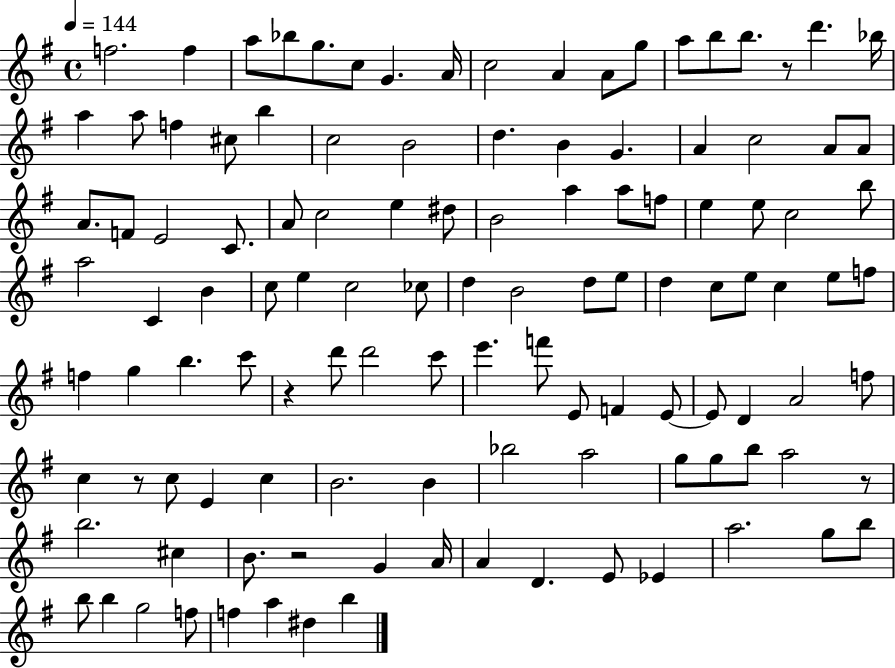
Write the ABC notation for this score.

X:1
T:
M:C
L:1/8
Q:1/4=144
K:G
=f6 =f2 | a _b g3/2 c G3 A/2 | c4 A2 A g | a b b3/2 z d'3 _b/2 |
a2 a =f2 ^c b2 | c4 B4 | d3 B2 G3 | A2 c4 A A |
A3/2 =F E4 C3/2 | A c4 e2 ^d | B4 a2 a =f | e2 e c4 b |
a4 C2 B2 | c e2 c4 _c | d2 B4 d e | d2 c e c2 e =f |
=f2 g2 b3 c' | z2 d' d'4 c' | e'3 =f' E =F2 E- | E D2 A4 =f |
c2 z c E2 c2 | B6 B2 | _b4 a4 | g g b a4 z |
b6 ^c2 | B3/2 z4 G2 A/2 | A2 D3 E _E2 | a6 g b |
b b2 g4 =f | =f2 a2 ^d2 b2 |]